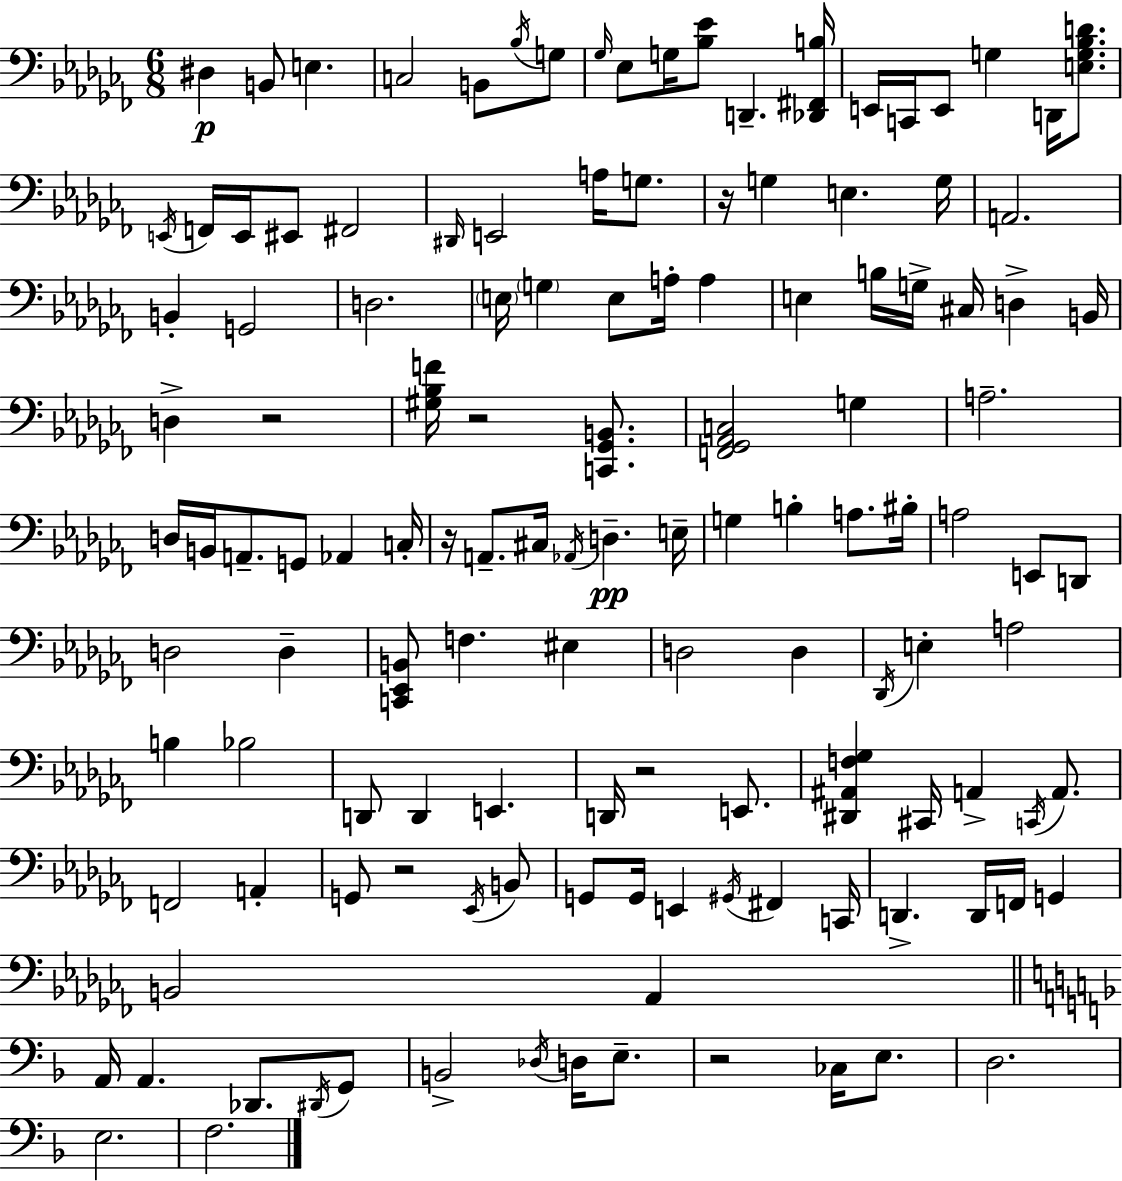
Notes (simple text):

D#3/q B2/e E3/q. C3/h B2/e {Bb3/s} G3/e {Gb3/s} Eb3/e G3/s [Bb3,Eb4]/e D2/q. [Db2,F#2,B3]/s E2/s C2/s E2/e G3/q D2/s [E3,G3,Bb3,D4]/e. {E2/s} F2/s E2/s E#2/e F#2/h {D#2/s} E2/h A3/s G3/e. R/s G3/q E3/q. G3/s A2/h. B2/q G2/h D3/h. E3/s G3/q E3/e A3/s A3/q E3/q B3/s G3/s C#3/s D3/q B2/s D3/q R/h [G#3,Bb3,F4]/s R/h [C2,Gb2,B2]/e. [F2,Gb2,Ab2,C3]/h G3/q A3/h. D3/s B2/s A2/e. G2/e Ab2/q C3/s R/s A2/e. C#3/s {Ab2/s} D3/q. E3/s G3/q B3/q A3/e. B#3/s A3/h E2/e D2/e D3/h D3/q [C2,Eb2,B2]/e F3/q. E#3/q D3/h D3/q {Db2/s} E3/q A3/h B3/q Bb3/h D2/e D2/q E2/q. D2/s R/h E2/e. [D#2,A#2,F3,Gb3]/q C#2/s A2/q {C2/s} A2/e. F2/h A2/q G2/e R/h {Eb2/s} B2/e G2/e G2/s E2/q {G#2/s} F#2/q C2/s D2/q. D2/s F2/s G2/q B2/h Ab2/q A2/s A2/q. Db2/e. {D#2/s} G2/e B2/h {Db3/s} D3/s E3/e. R/h Cb3/s E3/e. D3/h. E3/h. F3/h.